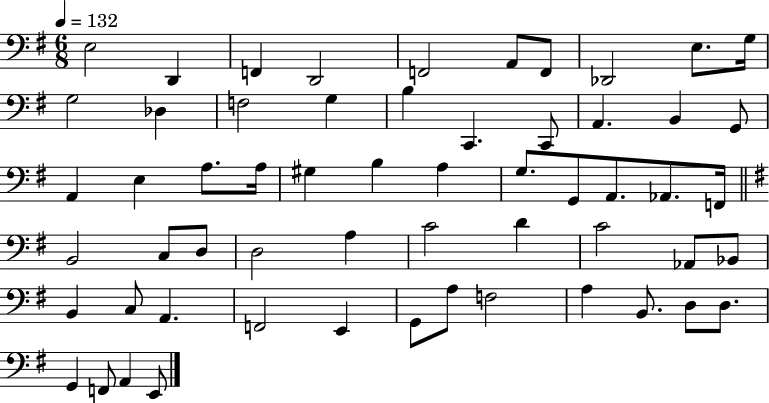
X:1
T:
M:6/8
L:1/8
Q:1/4=132
K:G clef=bass
E,4 D,,2 | =F,,2 D,,4 | =F,,4 A,, =F,, | _D,,4 E,3/2 G,/2 |
G,4 _D,2 | =F,4 G,2 | B,2 C,,3 C,, | A,,3 B,,2 G,, |
A,,2 E,2 A,3/2 A,/2 | ^G,2 B,2 A,2 | G,3/2 G,, A,,3/2 _A,,3/2 =F,,/2 ||
K:G clef=bass
B,,4 C, D, | D,4 A,2 | C4 D2 | C4 _A,, _B,, |
B,,2 C, A,,3 | =F,,4 E,,2 | G,, A, =F,4 | A,2 B,,3/2 D, D,3/2 |
G,,2 =F,, A,,2 E,, |]